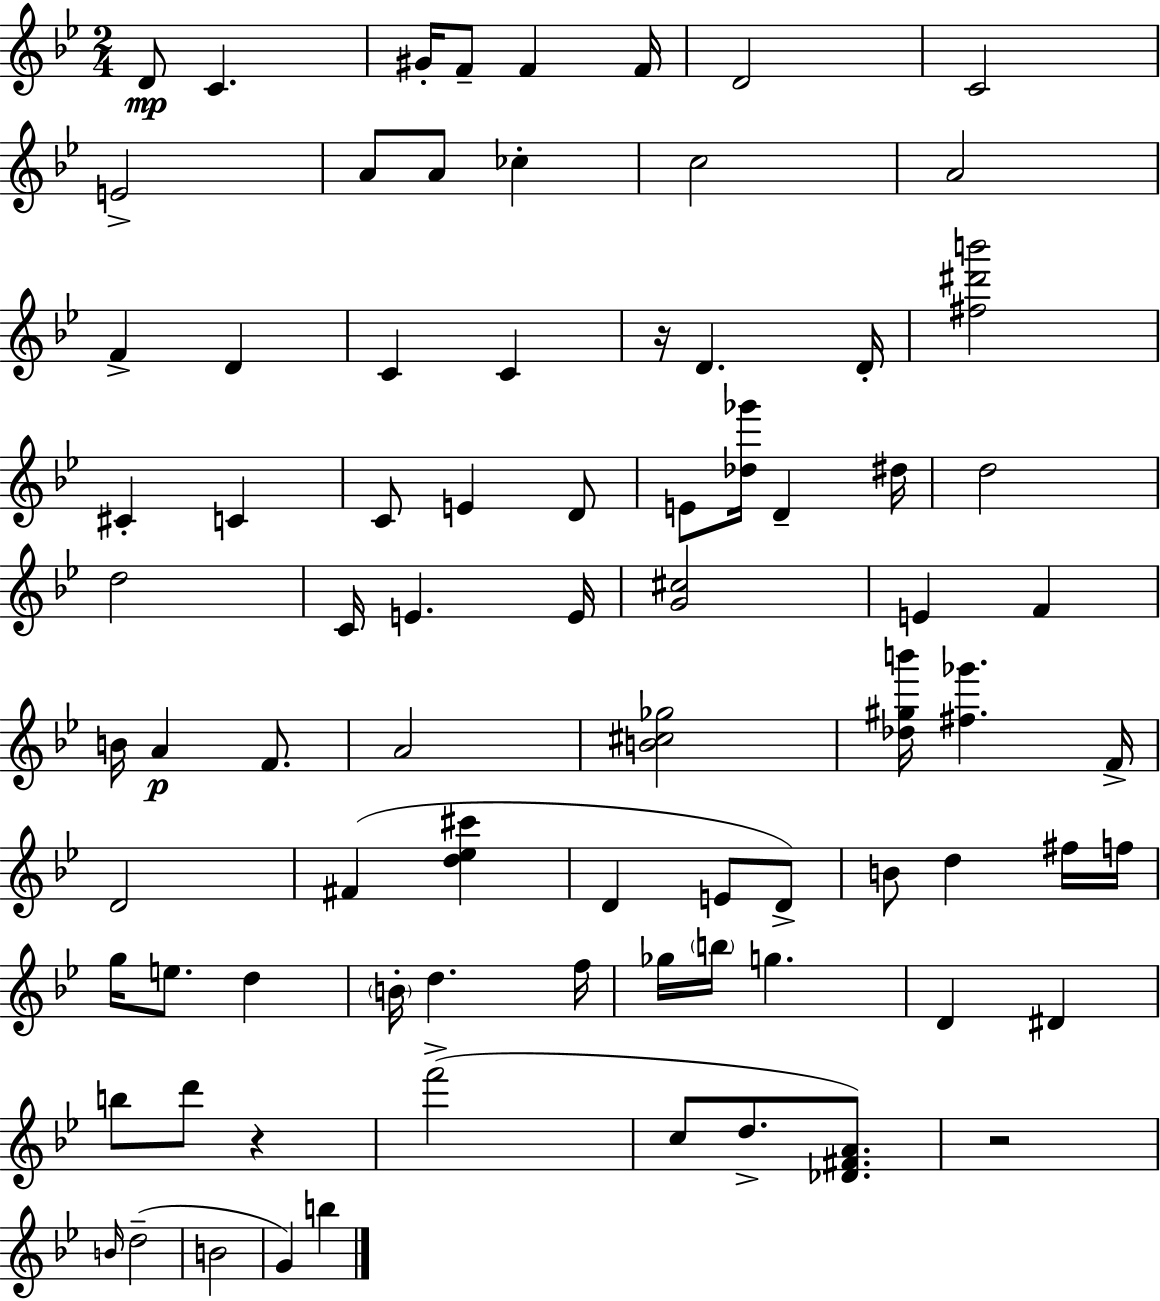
X:1
T:
M:2/4
L:1/8
K:Gm
!mp!D C3 | .^G/2 !tenuto!F F2 F/2 | D4 | C4 |
!accent!=E4 | A A ._c2 | c4 | A4 |
!accent!F2 D2 | C2 C2 | z/2 D3 .D/2 | [^f^d'=b']4 |
.^C2 =C2 | C =E2 D | =E [_d_g']/2 !tenuto!=D2 ^d/2 | d4 |
d4 | C/2 =E3 =E/2 | [G^c]4 | =E2 F2 |
=B/2 !p!A2 F3/2 | A4 | [=B^c_g]4 | [_d^g=b']/2 [^f_g']3 !accent!=F/2 |
D4 | (^F2 [de^c']2 | D2 =E !accent!D) | =B d2 ^f/2 =f/2 |
g/2 =e3/2 d2 | .=B/2 d3 f/2 | _g/2 =b/2 =g3 | D2 ^D2 |
=b d' z2 | (!accent!f'4 | c !accent!d3/2 [_D^FA]3/2) | z4 |
{=B/2} (!tenuto!d4 | =B4 | G2) =b2 |]